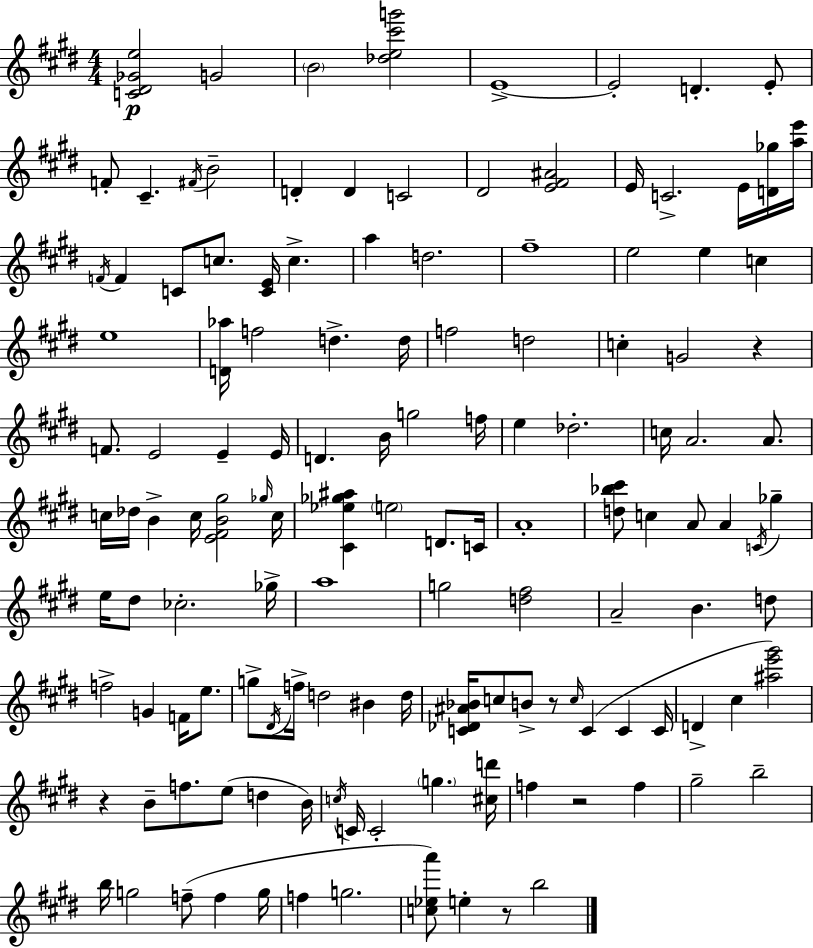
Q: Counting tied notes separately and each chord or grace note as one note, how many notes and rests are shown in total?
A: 133